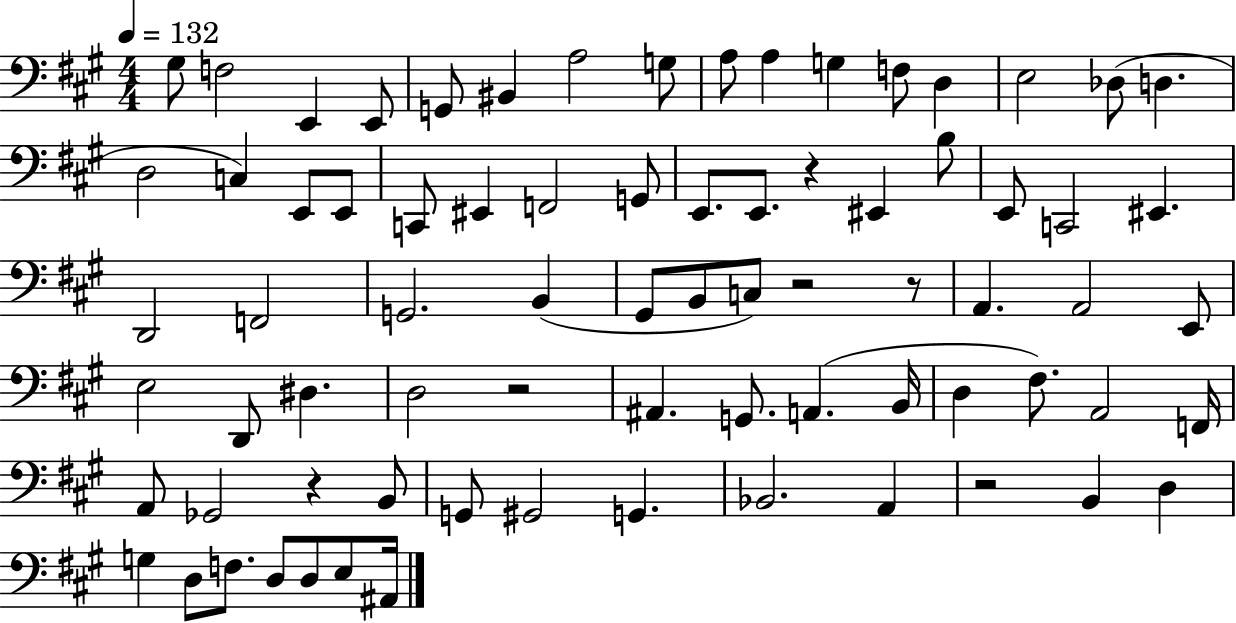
X:1
T:
M:4/4
L:1/8
Q:1/4=132
K:A clef=bass
G, =F,4 E,,2 E,, | =G,, ^B,,2 A,4 =G, | A, A,2 =G,2 =F, D,2 | E,4 (_D, =D,3 |
D,4 =C,2) E,, E,, | =C,, ^E,,2 =F,,4 =G,, | E,,3/2 E,,3/2 z2 ^E,,2 B, | E,, =C,,4 ^E,,3 |
D,,4 =F,,4 | =G,,6 (B,,2 | G,, B,, =C,) z4 z | A,,3 A,,4 E,, |
E,4 D,, ^D,3 | D,4 z4 | ^A,,3 =G,,3/2 (=A,,3 B,,/2 | D,2 F,3/2) A,,4 =F,,/2 |
A,, _G,,4 z2 B,, | =G,, ^G,,4 =G,,3 | _B,,6 A,,2 | z4 B,,2 D,2 |
=G,2 D, =F,3/2 D, D, E, ^A,,/2 |]